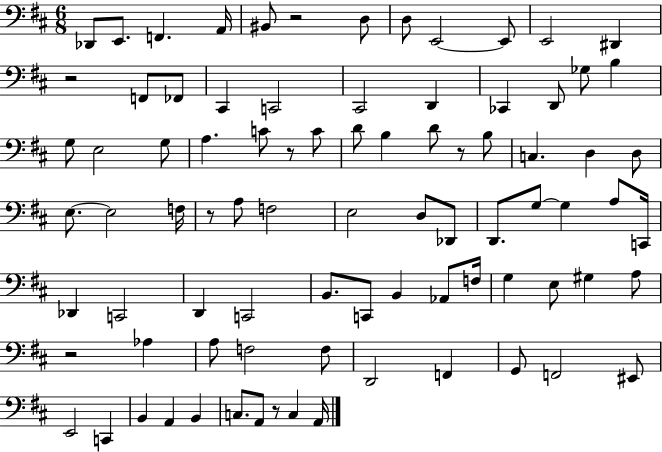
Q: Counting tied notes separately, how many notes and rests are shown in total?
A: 85